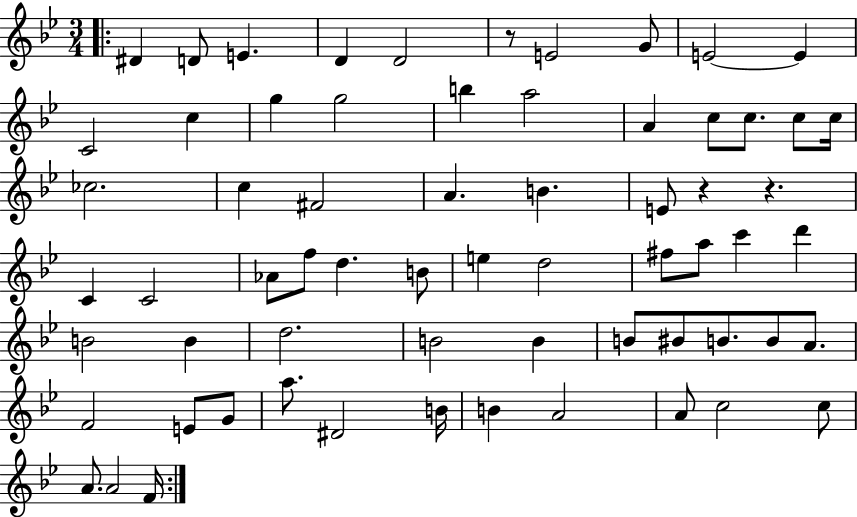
D#4/q D4/e E4/q. D4/q D4/h R/e E4/h G4/e E4/h E4/q C4/h C5/q G5/q G5/h B5/q A5/h A4/q C5/e C5/e. C5/e C5/s Cb5/h. C5/q F#4/h A4/q. B4/q. E4/e R/q R/q. C4/q C4/h Ab4/e F5/e D5/q. B4/e E5/q D5/h F#5/e A5/e C6/q D6/q B4/h B4/q D5/h. B4/h B4/q B4/e B#4/e B4/e. B4/e A4/e. F4/h E4/e G4/e A5/e. D#4/h B4/s B4/q A4/h A4/e C5/h C5/e A4/e. A4/h F4/s